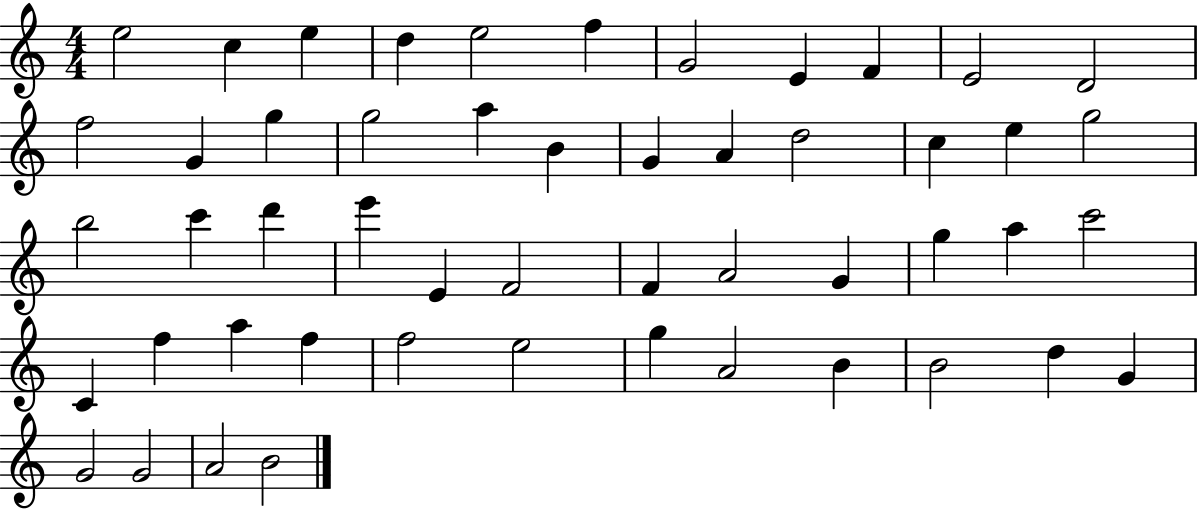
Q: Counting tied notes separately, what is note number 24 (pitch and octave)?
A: B5